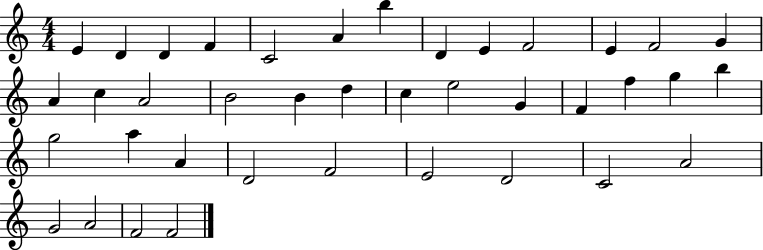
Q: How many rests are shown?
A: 0